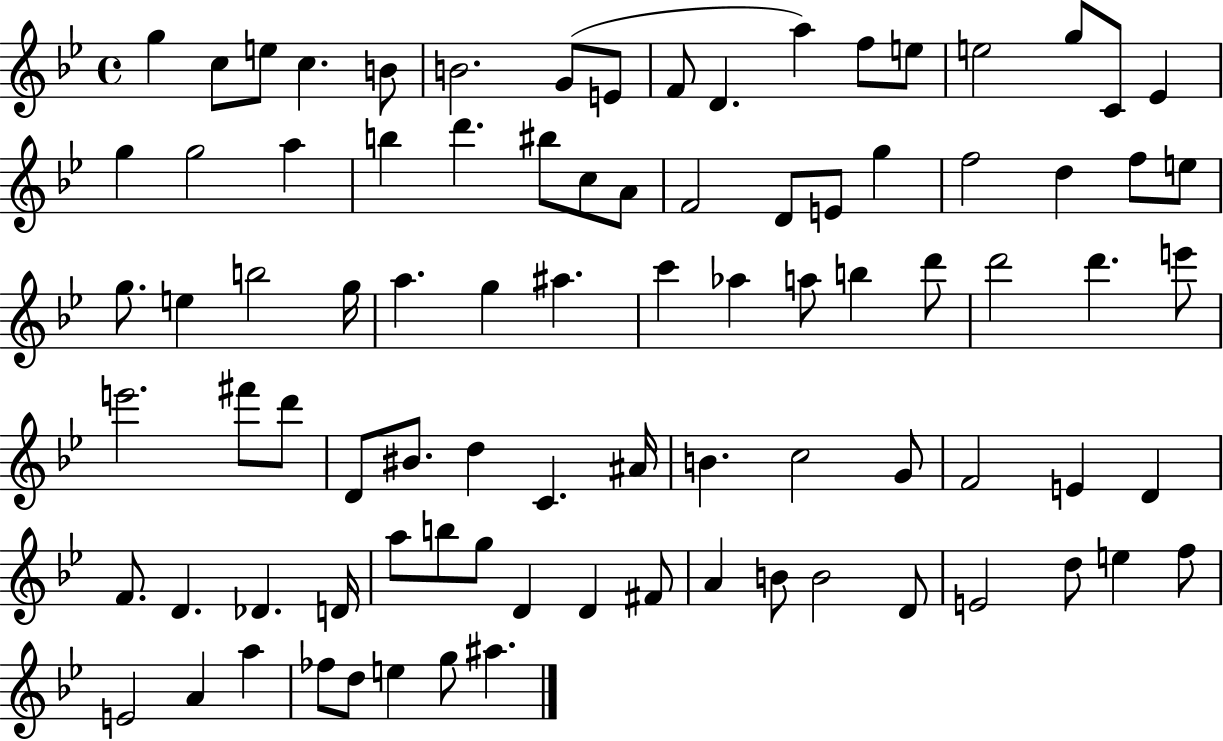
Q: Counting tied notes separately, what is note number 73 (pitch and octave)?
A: A4